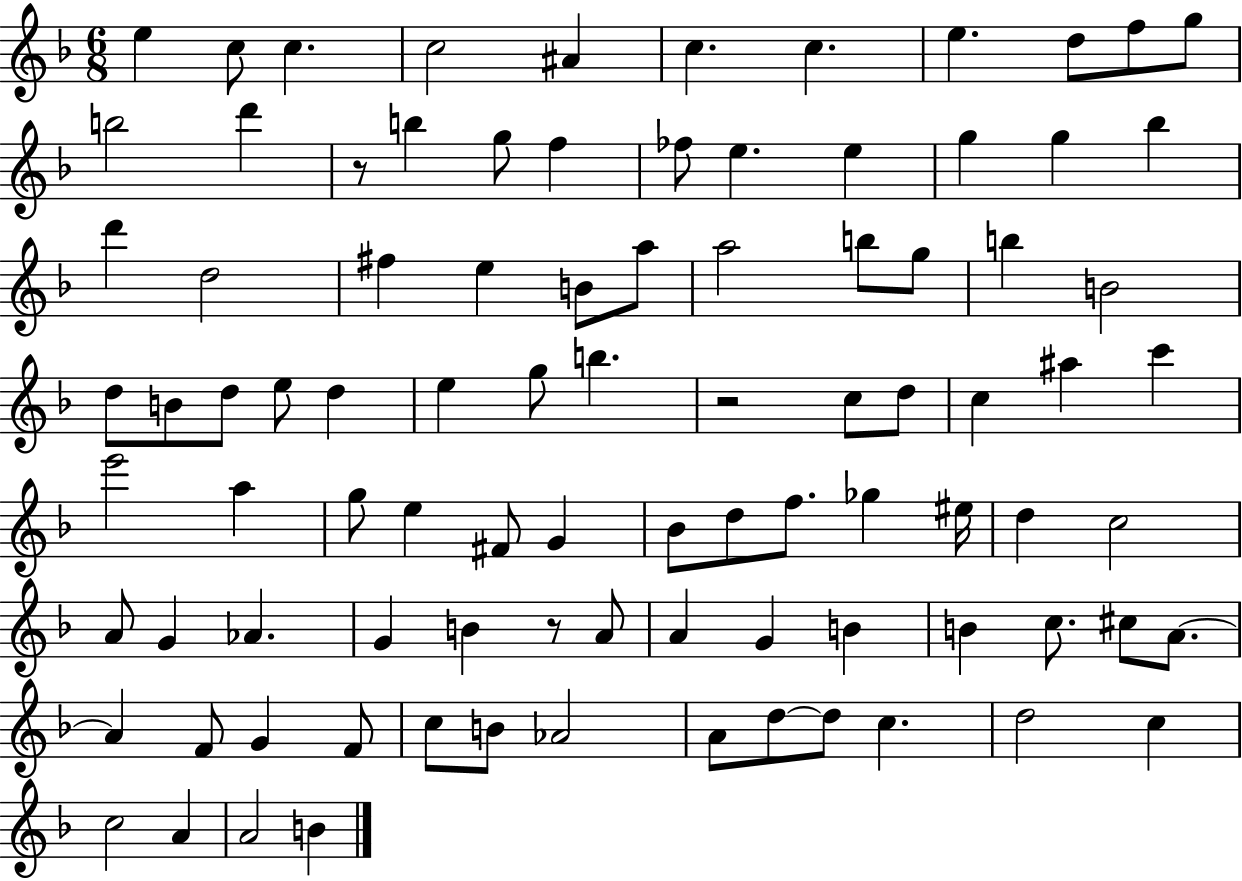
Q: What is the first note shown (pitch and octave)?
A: E5